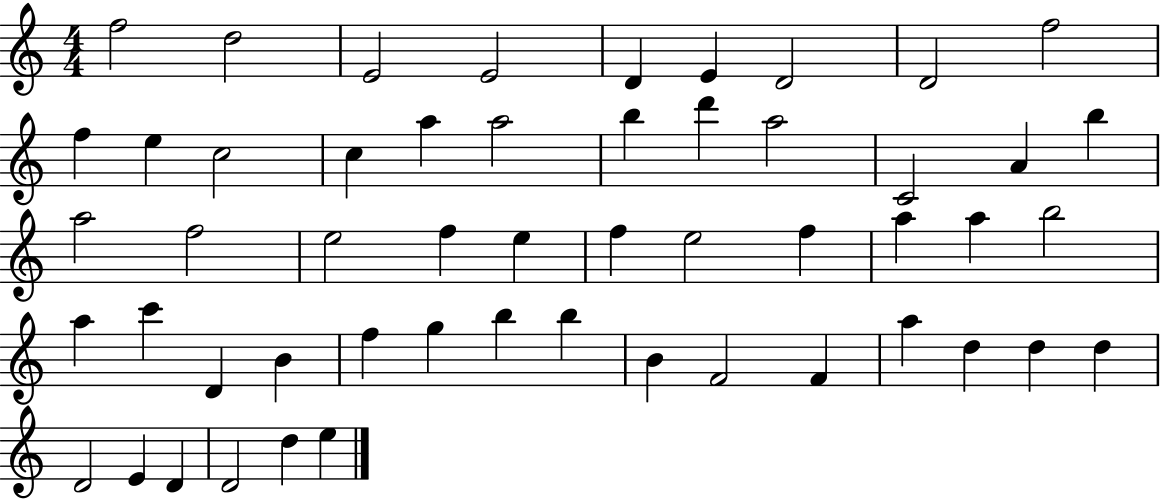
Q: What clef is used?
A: treble